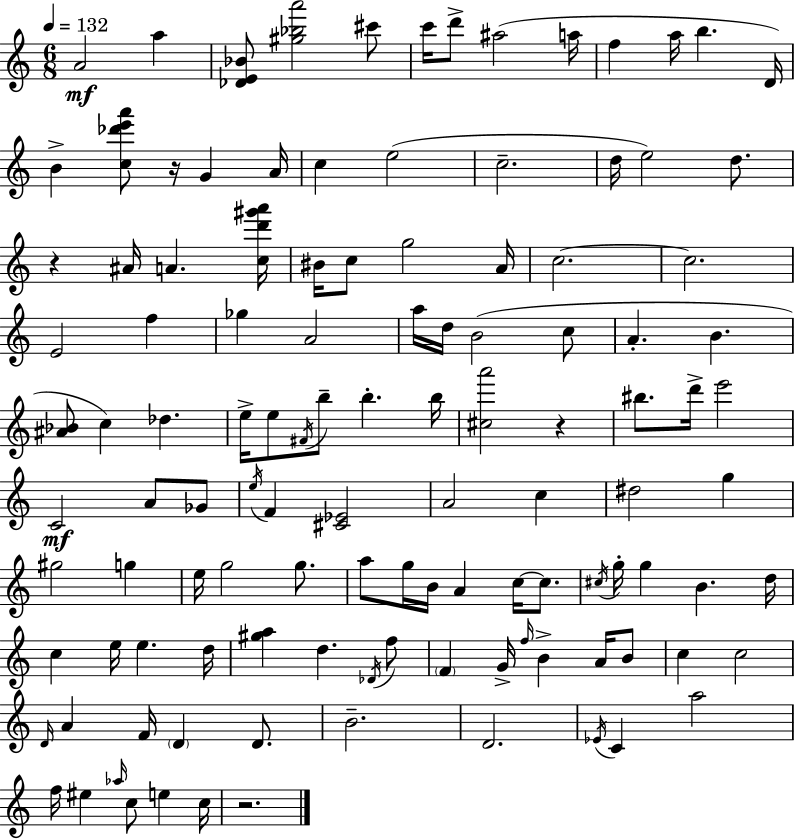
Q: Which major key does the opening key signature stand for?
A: C major